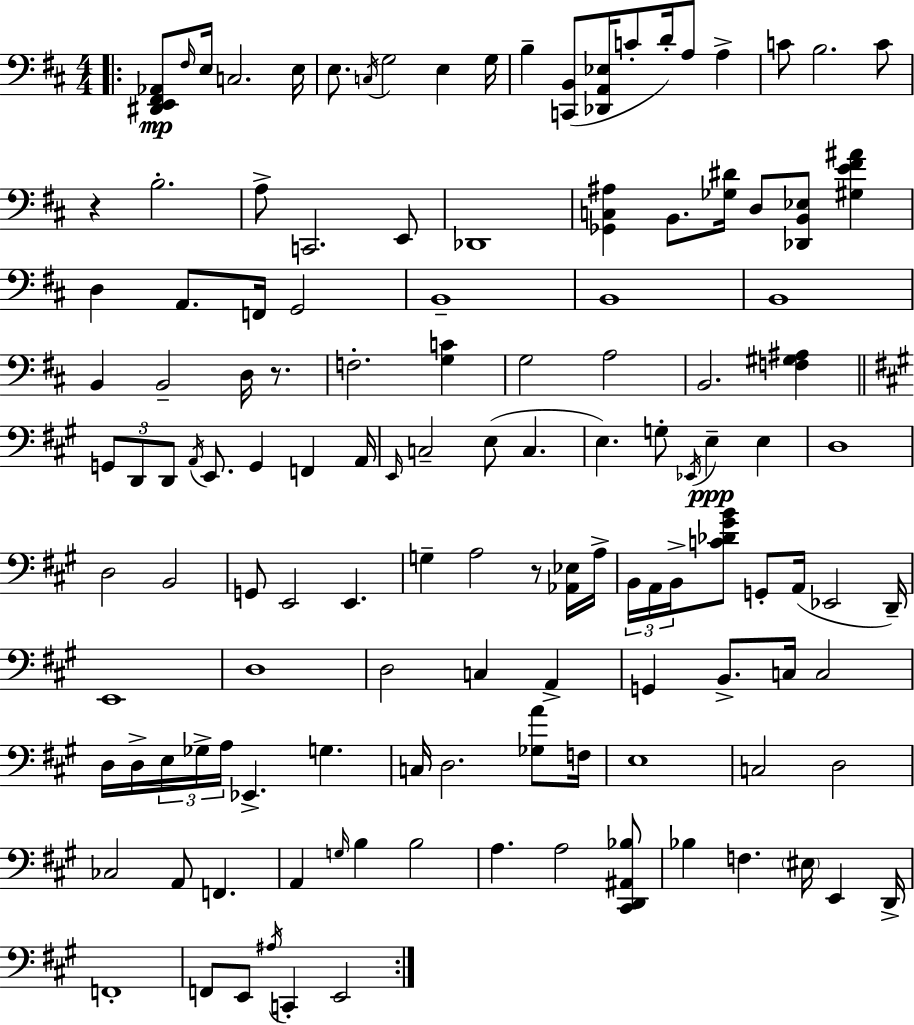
{
  \clef bass
  \numericTimeSignature
  \time 4/4
  \key d \major
  \repeat volta 2 { \bar ".|:" <dis, e, fis, aes,>8\mp \grace { fis16 } e16 c2. e16 | e8. \acciaccatura { c16 } g2 e4 g16 | b4-- <c, b,>8( <des, a, ees>16 c'8-. d'16-.) a8 a4-> | c'8 b2. c'8 | \break r4 b2.-. | a8-> c,2. e,8 | des,1 | <ges, c ais>4 b,8. <ges dis'>16 d8 <des, b, ees>8 <gis e' fis' ais'>4 | \break d4 a,8. f,16 g,2 | b,1-- | b,1 | b,1 | \break b,4 b,2-- d16 r8. | f2.-. <g c'>4 | g2 a2 | b,2. <f gis ais>4 | \break \bar "||" \break \key a \major \tuplet 3/2 { g,8 d,8 d,8 } \acciaccatura { a,16 } e,8. g,4 f,4 a,16 | \grace { e,16 } c2-- e8( c4. | e4.) g8-. \acciaccatura { ees,16 } e4--\ppp e4 | d1 | \break d2 b,2 | g,8 e,2 e,4. | g4-- a2 r8 <aes, ees>16 a16-> | \tuplet 3/2 { b,16 a,16 b,16-> } <c' des' gis' b'>8 g,8-. a,16( ees,2 d,16--) | \break e,1 | d1 | d2 c4 a,4-> | g,4 b,8.-> c16 c2 | \break d16 d16-> \tuplet 3/2 { e16 ges16-> a16 } ees,4.-> g4. | c16 d2. <ges a'>8 f16 | e1 | c2 d2 | \break ces2 a,8 f,4. | a,4 \grace { g16 } b4 b2 | a4. a2 <cis, d, ais, bes>8 | bes4 f4. \parenthesize eis16 e,4 d,16-> | \break f,1-. | f,8 e,8 \acciaccatura { ais16 } c,4-. e,2 | }
}